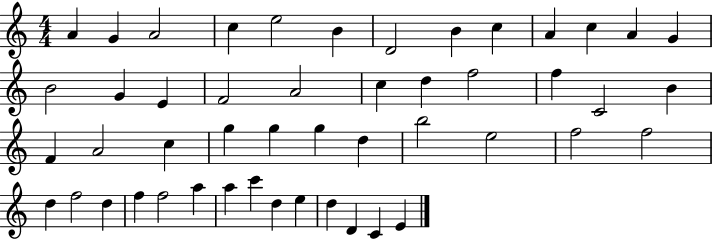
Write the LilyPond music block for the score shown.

{
  \clef treble
  \numericTimeSignature
  \time 4/4
  \key c \major
  a'4 g'4 a'2 | c''4 e''2 b'4 | d'2 b'4 c''4 | a'4 c''4 a'4 g'4 | \break b'2 g'4 e'4 | f'2 a'2 | c''4 d''4 f''2 | f''4 c'2 b'4 | \break f'4 a'2 c''4 | g''4 g''4 g''4 d''4 | b''2 e''2 | f''2 f''2 | \break d''4 f''2 d''4 | f''4 f''2 a''4 | a''4 c'''4 d''4 e''4 | d''4 d'4 c'4 e'4 | \break \bar "|."
}